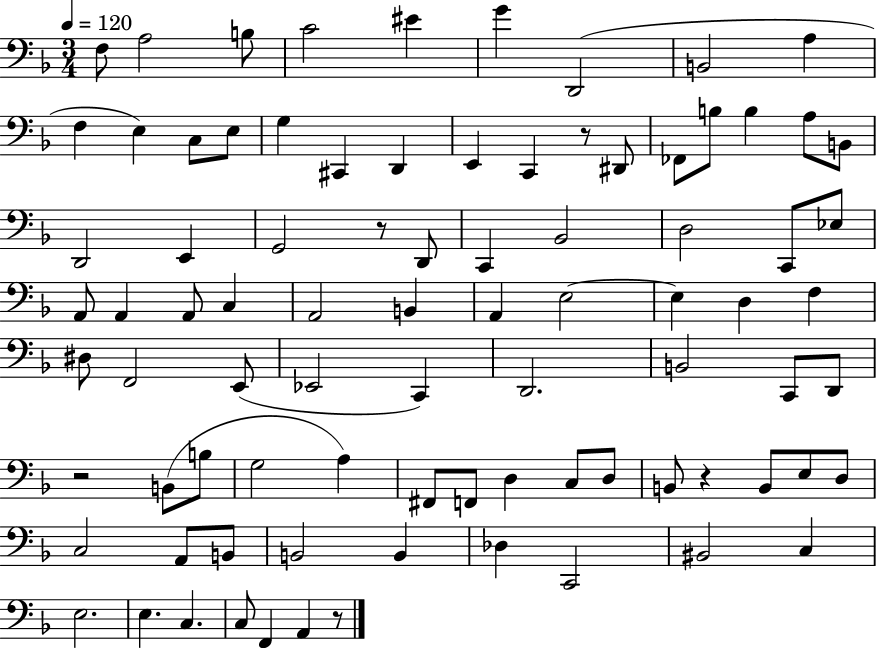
F3/e A3/h B3/e C4/h E#4/q G4/q D2/h B2/h A3/q F3/q E3/q C3/e E3/e G3/q C#2/q D2/q E2/q C2/q R/e D#2/e Fb2/e B3/e B3/q A3/e B2/e D2/h E2/q G2/h R/e D2/e C2/q Bb2/h D3/h C2/e Eb3/e A2/e A2/q A2/e C3/q A2/h B2/q A2/q E3/h E3/q D3/q F3/q D#3/e F2/h E2/e Eb2/h C2/q D2/h. B2/h C2/e D2/e R/h B2/e B3/e G3/h A3/q F#2/e F2/e D3/q C3/e D3/e B2/e R/q B2/e E3/e D3/e C3/h A2/e B2/e B2/h B2/q Db3/q C2/h B#2/h C3/q E3/h. E3/q. C3/q. C3/e F2/q A2/q R/e